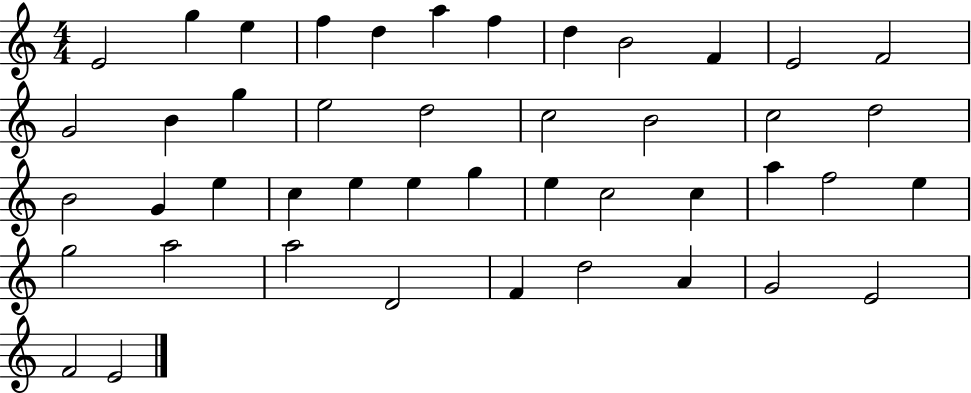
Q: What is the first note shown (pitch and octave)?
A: E4